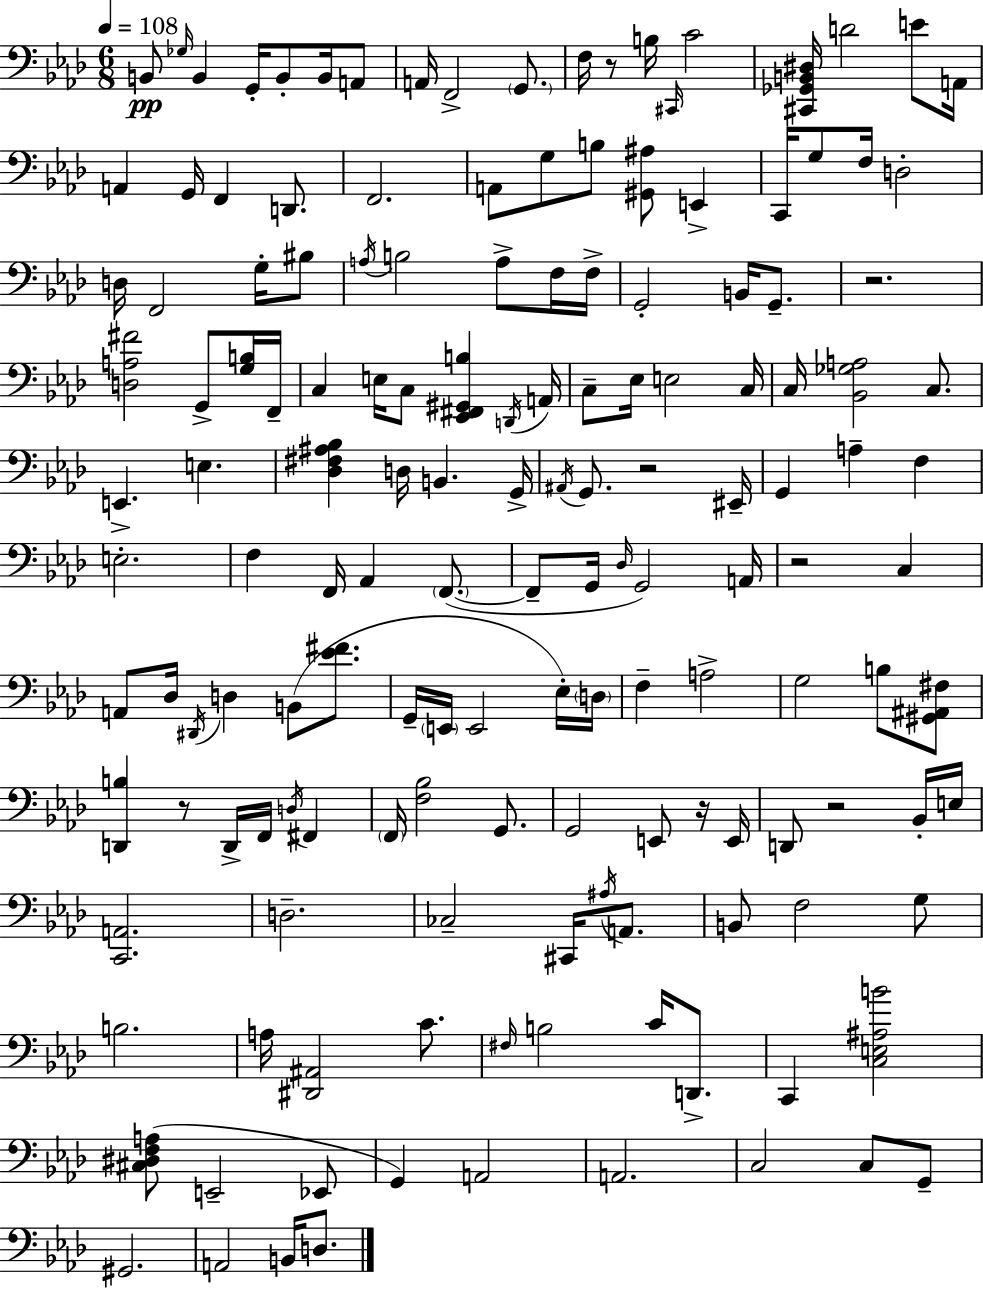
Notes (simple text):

B2/e {Gb3/s} B2/q G2/s B2/e B2/s A2/e A2/s F2/h G2/e. F3/s R/e B3/s {C#2/s} C4/h [C#2,Gb2,B2,D#3]/s D4/h E4/e A2/s A2/q G2/s F2/q D2/e. F2/h. A2/e G3/e B3/e [G#2,A#3]/e E2/q C2/s G3/e F3/s D3/h D3/s F2/h G3/s B#3/e {A3/s} B3/h A3/e F3/s F3/s G2/h B2/s G2/e. R/h. [D3,A3,F#4]/h G2/e [G3,B3]/s F2/s C3/q E3/s C3/e [Eb2,F#2,G#2,B3]/q {D2/s} A2/s C3/e Eb3/s E3/h C3/s C3/s [Bb2,Gb3,A3]/h C3/e. E2/q. E3/q. [Db3,F#3,A#3,Bb3]/q D3/s B2/q. G2/s {A#2/s} G2/e. R/h E#2/s G2/q A3/q F3/q E3/h. F3/q F2/s Ab2/q F2/e. F2/e G2/s {Db3/s} G2/h A2/s R/h C3/q A2/e Db3/s {D#2/s} D3/q B2/e [Eb4,F#4]/e. G2/s E2/s E2/h Eb3/s D3/s F3/q A3/h G3/h B3/e [G#2,A#2,F#3]/e [D2,B3]/q R/e D2/s F2/s {D3/s} F#2/q F2/s [F3,Bb3]/h G2/e. G2/h E2/e R/s E2/s D2/e R/h Bb2/s E3/s [C2,A2]/h. D3/h. Cb3/h C#2/s {A#3/s} A2/e. B2/e F3/h G3/e B3/h. A3/s [D#2,A#2]/h C4/e. {F#3/s} B3/h C4/s D2/e. C2/q [C3,E3,A#3,B4]/h [C#3,D#3,F3,A3]/e E2/h Eb2/e G2/q A2/h A2/h. C3/h C3/e G2/e G#2/h. A2/h B2/s D3/e.